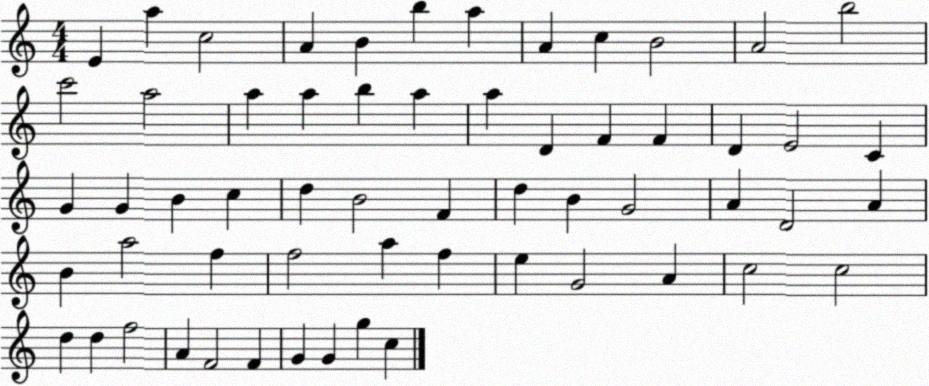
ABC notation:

X:1
T:
M:4/4
L:1/8
K:C
E2 a2 c4 | A2 B2 b2 a2 | A2 c2 B4 | A4 b4 |
c'4 a4 | a2 a2 b2 a2 | a2 D2 F2 F2 | D2 E4 C2 |
G2 G2 B2 c2 | d2 B4 F2 | d2 B2 G4 | A2 D4 A2 |
B2 a4 f2 | f4 a2 f2 | e2 G4 A2 | c4 c4 |
d2 d2 f4 | A2 F4 F2 | G2 G2 g2 c2 |]